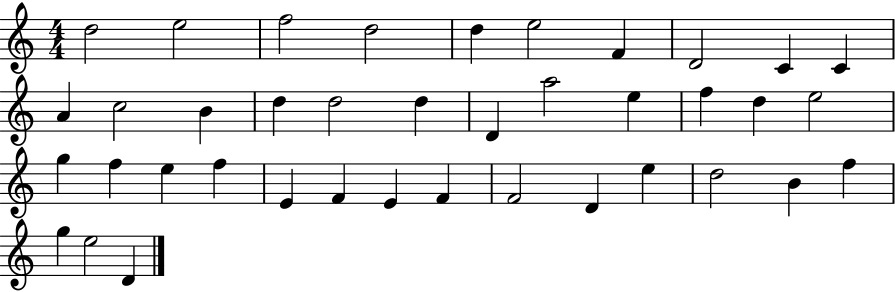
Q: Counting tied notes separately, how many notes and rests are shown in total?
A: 39